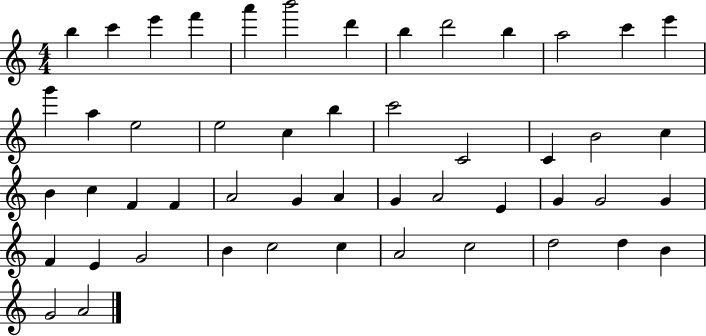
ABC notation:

X:1
T:
M:4/4
L:1/8
K:C
b2 c'2 e'2 f'2 | a'2 b'4 d'2 | b2 d'4 b2 | a4 c'2 e'2 |
g'2 a2 e4 | e4 c2 b2 | c'4 C4 | C2 B4 c2 |
B2 c2 F2 F2 | A4 G2 A2 | G2 A4 E2 | G2 G4 G2 |
F2 E2 G4 | B2 c4 c2 | A4 c4 | d4 d2 B2 |
G4 A4 |]